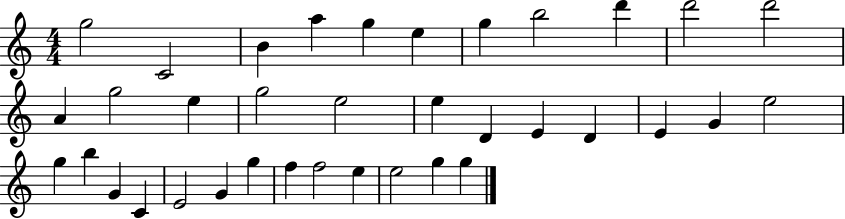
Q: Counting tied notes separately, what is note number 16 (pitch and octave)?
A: E5